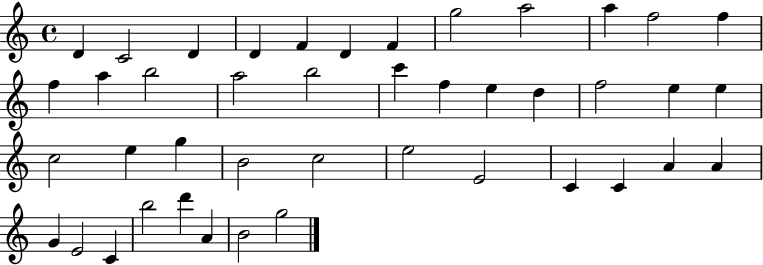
{
  \clef treble
  \time 4/4
  \defaultTimeSignature
  \key c \major
  d'4 c'2 d'4 | d'4 f'4 d'4 f'4 | g''2 a''2 | a''4 f''2 f''4 | \break f''4 a''4 b''2 | a''2 b''2 | c'''4 f''4 e''4 d''4 | f''2 e''4 e''4 | \break c''2 e''4 g''4 | b'2 c''2 | e''2 e'2 | c'4 c'4 a'4 a'4 | \break g'4 e'2 c'4 | b''2 d'''4 a'4 | b'2 g''2 | \bar "|."
}